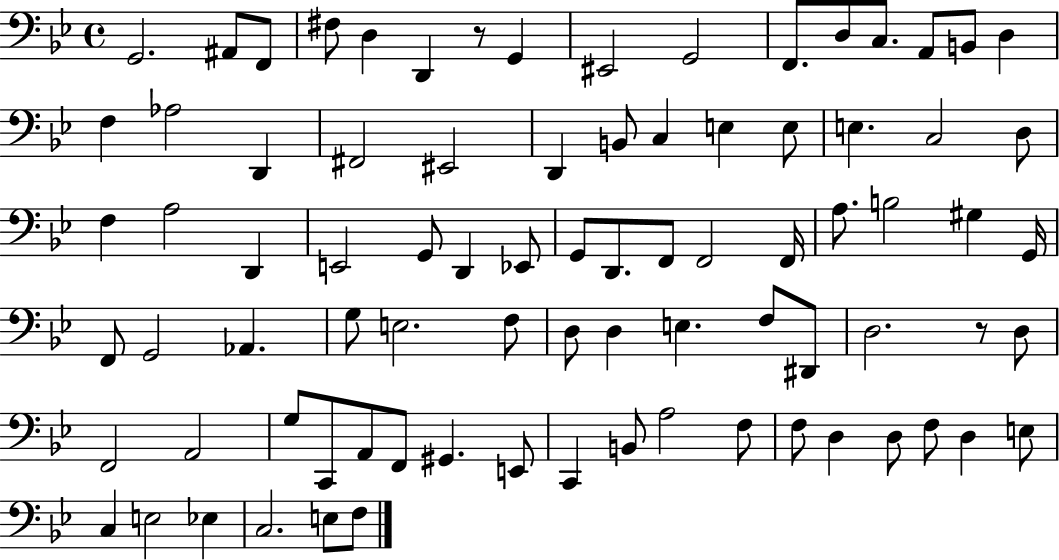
X:1
T:
M:C
L:1/8
K:Bb clef=bass
G,,6 ^A,, F,, | ^F, D,2 D,,2 z G,,2 | ^E,,4 G,,4 | F,,3/2 D, C,3/2 A,, =B,, D,2 |
F,2 _A,4 D,,2 | ^F,,4 ^E,,4 | D,,2 =B,, C,2 =E,2 =E, | =E,3 C,4 D, |
F,2 A,4 D,,2 | =E,,4 G,, D,,2 _E,, | G,, D,,3/2 F,, F,,4 F,,/2 | A,3/2 =B,4 ^G,2 =G,,/2 |
F,, G,,4 _A,,3 | G, =E,6 F, | D, D,2 =E,3 F, ^D,, | D,6 z D, |
F,,4 A,,4 | G, C,, A,, F,, ^G,,3 =E,, | C,,2 =B,, A,4 F, | F, D,2 D, F, D,2 =E, |
C,2 =E,4 _E,2 | C,6 =E, F, |]